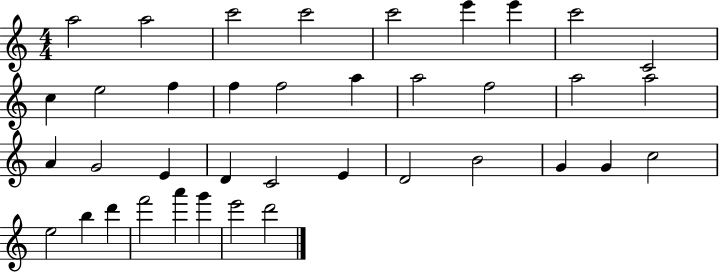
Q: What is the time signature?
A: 4/4